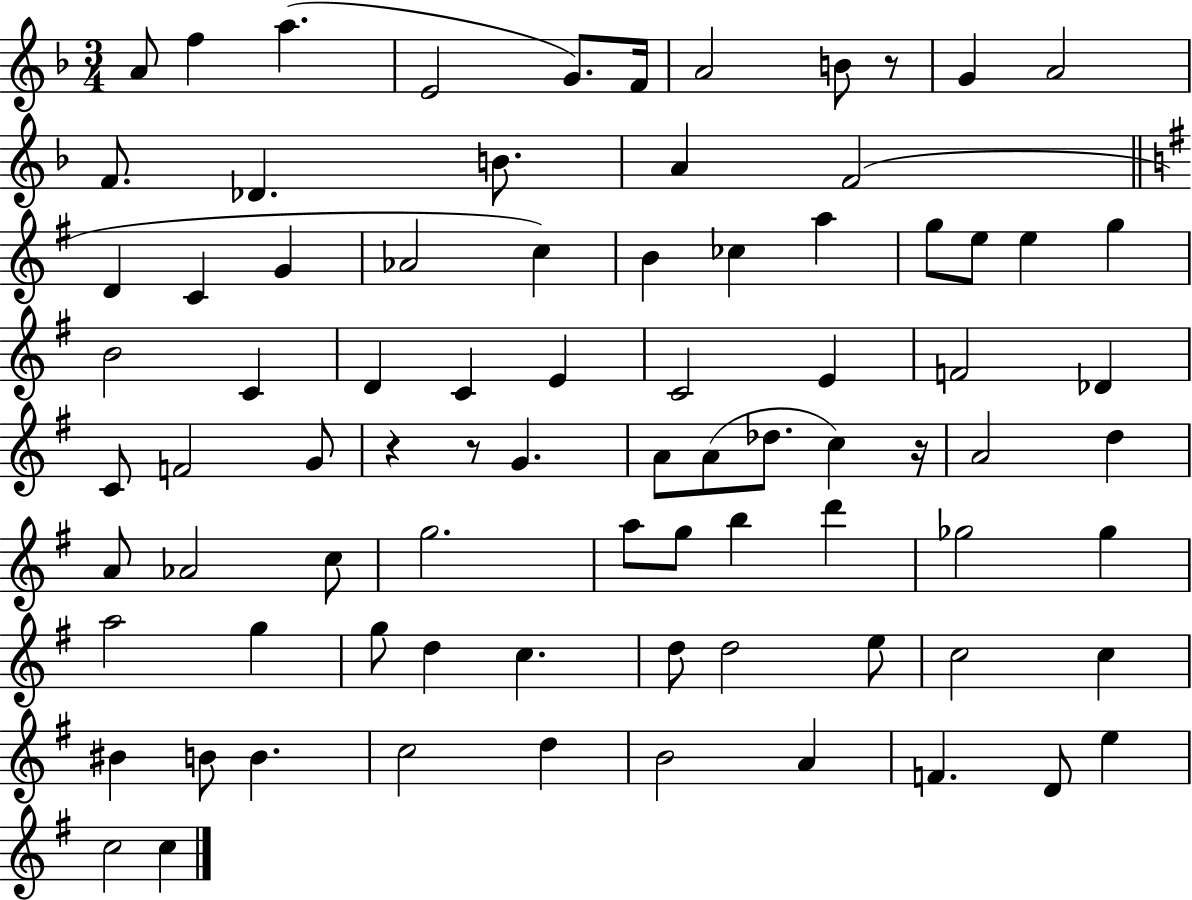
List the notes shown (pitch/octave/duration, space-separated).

A4/e F5/q A5/q. E4/h G4/e. F4/s A4/h B4/e R/e G4/q A4/h F4/e. Db4/q. B4/e. A4/q F4/h D4/q C4/q G4/q Ab4/h C5/q B4/q Cb5/q A5/q G5/e E5/e E5/q G5/q B4/h C4/q D4/q C4/q E4/q C4/h E4/q F4/h Db4/q C4/e F4/h G4/e R/q R/e G4/q. A4/e A4/e Db5/e. C5/q R/s A4/h D5/q A4/e Ab4/h C5/e G5/h. A5/e G5/e B5/q D6/q Gb5/h Gb5/q A5/h G5/q G5/e D5/q C5/q. D5/e D5/h E5/e C5/h C5/q B#4/q B4/e B4/q. C5/h D5/q B4/h A4/q F4/q. D4/e E5/q C5/h C5/q